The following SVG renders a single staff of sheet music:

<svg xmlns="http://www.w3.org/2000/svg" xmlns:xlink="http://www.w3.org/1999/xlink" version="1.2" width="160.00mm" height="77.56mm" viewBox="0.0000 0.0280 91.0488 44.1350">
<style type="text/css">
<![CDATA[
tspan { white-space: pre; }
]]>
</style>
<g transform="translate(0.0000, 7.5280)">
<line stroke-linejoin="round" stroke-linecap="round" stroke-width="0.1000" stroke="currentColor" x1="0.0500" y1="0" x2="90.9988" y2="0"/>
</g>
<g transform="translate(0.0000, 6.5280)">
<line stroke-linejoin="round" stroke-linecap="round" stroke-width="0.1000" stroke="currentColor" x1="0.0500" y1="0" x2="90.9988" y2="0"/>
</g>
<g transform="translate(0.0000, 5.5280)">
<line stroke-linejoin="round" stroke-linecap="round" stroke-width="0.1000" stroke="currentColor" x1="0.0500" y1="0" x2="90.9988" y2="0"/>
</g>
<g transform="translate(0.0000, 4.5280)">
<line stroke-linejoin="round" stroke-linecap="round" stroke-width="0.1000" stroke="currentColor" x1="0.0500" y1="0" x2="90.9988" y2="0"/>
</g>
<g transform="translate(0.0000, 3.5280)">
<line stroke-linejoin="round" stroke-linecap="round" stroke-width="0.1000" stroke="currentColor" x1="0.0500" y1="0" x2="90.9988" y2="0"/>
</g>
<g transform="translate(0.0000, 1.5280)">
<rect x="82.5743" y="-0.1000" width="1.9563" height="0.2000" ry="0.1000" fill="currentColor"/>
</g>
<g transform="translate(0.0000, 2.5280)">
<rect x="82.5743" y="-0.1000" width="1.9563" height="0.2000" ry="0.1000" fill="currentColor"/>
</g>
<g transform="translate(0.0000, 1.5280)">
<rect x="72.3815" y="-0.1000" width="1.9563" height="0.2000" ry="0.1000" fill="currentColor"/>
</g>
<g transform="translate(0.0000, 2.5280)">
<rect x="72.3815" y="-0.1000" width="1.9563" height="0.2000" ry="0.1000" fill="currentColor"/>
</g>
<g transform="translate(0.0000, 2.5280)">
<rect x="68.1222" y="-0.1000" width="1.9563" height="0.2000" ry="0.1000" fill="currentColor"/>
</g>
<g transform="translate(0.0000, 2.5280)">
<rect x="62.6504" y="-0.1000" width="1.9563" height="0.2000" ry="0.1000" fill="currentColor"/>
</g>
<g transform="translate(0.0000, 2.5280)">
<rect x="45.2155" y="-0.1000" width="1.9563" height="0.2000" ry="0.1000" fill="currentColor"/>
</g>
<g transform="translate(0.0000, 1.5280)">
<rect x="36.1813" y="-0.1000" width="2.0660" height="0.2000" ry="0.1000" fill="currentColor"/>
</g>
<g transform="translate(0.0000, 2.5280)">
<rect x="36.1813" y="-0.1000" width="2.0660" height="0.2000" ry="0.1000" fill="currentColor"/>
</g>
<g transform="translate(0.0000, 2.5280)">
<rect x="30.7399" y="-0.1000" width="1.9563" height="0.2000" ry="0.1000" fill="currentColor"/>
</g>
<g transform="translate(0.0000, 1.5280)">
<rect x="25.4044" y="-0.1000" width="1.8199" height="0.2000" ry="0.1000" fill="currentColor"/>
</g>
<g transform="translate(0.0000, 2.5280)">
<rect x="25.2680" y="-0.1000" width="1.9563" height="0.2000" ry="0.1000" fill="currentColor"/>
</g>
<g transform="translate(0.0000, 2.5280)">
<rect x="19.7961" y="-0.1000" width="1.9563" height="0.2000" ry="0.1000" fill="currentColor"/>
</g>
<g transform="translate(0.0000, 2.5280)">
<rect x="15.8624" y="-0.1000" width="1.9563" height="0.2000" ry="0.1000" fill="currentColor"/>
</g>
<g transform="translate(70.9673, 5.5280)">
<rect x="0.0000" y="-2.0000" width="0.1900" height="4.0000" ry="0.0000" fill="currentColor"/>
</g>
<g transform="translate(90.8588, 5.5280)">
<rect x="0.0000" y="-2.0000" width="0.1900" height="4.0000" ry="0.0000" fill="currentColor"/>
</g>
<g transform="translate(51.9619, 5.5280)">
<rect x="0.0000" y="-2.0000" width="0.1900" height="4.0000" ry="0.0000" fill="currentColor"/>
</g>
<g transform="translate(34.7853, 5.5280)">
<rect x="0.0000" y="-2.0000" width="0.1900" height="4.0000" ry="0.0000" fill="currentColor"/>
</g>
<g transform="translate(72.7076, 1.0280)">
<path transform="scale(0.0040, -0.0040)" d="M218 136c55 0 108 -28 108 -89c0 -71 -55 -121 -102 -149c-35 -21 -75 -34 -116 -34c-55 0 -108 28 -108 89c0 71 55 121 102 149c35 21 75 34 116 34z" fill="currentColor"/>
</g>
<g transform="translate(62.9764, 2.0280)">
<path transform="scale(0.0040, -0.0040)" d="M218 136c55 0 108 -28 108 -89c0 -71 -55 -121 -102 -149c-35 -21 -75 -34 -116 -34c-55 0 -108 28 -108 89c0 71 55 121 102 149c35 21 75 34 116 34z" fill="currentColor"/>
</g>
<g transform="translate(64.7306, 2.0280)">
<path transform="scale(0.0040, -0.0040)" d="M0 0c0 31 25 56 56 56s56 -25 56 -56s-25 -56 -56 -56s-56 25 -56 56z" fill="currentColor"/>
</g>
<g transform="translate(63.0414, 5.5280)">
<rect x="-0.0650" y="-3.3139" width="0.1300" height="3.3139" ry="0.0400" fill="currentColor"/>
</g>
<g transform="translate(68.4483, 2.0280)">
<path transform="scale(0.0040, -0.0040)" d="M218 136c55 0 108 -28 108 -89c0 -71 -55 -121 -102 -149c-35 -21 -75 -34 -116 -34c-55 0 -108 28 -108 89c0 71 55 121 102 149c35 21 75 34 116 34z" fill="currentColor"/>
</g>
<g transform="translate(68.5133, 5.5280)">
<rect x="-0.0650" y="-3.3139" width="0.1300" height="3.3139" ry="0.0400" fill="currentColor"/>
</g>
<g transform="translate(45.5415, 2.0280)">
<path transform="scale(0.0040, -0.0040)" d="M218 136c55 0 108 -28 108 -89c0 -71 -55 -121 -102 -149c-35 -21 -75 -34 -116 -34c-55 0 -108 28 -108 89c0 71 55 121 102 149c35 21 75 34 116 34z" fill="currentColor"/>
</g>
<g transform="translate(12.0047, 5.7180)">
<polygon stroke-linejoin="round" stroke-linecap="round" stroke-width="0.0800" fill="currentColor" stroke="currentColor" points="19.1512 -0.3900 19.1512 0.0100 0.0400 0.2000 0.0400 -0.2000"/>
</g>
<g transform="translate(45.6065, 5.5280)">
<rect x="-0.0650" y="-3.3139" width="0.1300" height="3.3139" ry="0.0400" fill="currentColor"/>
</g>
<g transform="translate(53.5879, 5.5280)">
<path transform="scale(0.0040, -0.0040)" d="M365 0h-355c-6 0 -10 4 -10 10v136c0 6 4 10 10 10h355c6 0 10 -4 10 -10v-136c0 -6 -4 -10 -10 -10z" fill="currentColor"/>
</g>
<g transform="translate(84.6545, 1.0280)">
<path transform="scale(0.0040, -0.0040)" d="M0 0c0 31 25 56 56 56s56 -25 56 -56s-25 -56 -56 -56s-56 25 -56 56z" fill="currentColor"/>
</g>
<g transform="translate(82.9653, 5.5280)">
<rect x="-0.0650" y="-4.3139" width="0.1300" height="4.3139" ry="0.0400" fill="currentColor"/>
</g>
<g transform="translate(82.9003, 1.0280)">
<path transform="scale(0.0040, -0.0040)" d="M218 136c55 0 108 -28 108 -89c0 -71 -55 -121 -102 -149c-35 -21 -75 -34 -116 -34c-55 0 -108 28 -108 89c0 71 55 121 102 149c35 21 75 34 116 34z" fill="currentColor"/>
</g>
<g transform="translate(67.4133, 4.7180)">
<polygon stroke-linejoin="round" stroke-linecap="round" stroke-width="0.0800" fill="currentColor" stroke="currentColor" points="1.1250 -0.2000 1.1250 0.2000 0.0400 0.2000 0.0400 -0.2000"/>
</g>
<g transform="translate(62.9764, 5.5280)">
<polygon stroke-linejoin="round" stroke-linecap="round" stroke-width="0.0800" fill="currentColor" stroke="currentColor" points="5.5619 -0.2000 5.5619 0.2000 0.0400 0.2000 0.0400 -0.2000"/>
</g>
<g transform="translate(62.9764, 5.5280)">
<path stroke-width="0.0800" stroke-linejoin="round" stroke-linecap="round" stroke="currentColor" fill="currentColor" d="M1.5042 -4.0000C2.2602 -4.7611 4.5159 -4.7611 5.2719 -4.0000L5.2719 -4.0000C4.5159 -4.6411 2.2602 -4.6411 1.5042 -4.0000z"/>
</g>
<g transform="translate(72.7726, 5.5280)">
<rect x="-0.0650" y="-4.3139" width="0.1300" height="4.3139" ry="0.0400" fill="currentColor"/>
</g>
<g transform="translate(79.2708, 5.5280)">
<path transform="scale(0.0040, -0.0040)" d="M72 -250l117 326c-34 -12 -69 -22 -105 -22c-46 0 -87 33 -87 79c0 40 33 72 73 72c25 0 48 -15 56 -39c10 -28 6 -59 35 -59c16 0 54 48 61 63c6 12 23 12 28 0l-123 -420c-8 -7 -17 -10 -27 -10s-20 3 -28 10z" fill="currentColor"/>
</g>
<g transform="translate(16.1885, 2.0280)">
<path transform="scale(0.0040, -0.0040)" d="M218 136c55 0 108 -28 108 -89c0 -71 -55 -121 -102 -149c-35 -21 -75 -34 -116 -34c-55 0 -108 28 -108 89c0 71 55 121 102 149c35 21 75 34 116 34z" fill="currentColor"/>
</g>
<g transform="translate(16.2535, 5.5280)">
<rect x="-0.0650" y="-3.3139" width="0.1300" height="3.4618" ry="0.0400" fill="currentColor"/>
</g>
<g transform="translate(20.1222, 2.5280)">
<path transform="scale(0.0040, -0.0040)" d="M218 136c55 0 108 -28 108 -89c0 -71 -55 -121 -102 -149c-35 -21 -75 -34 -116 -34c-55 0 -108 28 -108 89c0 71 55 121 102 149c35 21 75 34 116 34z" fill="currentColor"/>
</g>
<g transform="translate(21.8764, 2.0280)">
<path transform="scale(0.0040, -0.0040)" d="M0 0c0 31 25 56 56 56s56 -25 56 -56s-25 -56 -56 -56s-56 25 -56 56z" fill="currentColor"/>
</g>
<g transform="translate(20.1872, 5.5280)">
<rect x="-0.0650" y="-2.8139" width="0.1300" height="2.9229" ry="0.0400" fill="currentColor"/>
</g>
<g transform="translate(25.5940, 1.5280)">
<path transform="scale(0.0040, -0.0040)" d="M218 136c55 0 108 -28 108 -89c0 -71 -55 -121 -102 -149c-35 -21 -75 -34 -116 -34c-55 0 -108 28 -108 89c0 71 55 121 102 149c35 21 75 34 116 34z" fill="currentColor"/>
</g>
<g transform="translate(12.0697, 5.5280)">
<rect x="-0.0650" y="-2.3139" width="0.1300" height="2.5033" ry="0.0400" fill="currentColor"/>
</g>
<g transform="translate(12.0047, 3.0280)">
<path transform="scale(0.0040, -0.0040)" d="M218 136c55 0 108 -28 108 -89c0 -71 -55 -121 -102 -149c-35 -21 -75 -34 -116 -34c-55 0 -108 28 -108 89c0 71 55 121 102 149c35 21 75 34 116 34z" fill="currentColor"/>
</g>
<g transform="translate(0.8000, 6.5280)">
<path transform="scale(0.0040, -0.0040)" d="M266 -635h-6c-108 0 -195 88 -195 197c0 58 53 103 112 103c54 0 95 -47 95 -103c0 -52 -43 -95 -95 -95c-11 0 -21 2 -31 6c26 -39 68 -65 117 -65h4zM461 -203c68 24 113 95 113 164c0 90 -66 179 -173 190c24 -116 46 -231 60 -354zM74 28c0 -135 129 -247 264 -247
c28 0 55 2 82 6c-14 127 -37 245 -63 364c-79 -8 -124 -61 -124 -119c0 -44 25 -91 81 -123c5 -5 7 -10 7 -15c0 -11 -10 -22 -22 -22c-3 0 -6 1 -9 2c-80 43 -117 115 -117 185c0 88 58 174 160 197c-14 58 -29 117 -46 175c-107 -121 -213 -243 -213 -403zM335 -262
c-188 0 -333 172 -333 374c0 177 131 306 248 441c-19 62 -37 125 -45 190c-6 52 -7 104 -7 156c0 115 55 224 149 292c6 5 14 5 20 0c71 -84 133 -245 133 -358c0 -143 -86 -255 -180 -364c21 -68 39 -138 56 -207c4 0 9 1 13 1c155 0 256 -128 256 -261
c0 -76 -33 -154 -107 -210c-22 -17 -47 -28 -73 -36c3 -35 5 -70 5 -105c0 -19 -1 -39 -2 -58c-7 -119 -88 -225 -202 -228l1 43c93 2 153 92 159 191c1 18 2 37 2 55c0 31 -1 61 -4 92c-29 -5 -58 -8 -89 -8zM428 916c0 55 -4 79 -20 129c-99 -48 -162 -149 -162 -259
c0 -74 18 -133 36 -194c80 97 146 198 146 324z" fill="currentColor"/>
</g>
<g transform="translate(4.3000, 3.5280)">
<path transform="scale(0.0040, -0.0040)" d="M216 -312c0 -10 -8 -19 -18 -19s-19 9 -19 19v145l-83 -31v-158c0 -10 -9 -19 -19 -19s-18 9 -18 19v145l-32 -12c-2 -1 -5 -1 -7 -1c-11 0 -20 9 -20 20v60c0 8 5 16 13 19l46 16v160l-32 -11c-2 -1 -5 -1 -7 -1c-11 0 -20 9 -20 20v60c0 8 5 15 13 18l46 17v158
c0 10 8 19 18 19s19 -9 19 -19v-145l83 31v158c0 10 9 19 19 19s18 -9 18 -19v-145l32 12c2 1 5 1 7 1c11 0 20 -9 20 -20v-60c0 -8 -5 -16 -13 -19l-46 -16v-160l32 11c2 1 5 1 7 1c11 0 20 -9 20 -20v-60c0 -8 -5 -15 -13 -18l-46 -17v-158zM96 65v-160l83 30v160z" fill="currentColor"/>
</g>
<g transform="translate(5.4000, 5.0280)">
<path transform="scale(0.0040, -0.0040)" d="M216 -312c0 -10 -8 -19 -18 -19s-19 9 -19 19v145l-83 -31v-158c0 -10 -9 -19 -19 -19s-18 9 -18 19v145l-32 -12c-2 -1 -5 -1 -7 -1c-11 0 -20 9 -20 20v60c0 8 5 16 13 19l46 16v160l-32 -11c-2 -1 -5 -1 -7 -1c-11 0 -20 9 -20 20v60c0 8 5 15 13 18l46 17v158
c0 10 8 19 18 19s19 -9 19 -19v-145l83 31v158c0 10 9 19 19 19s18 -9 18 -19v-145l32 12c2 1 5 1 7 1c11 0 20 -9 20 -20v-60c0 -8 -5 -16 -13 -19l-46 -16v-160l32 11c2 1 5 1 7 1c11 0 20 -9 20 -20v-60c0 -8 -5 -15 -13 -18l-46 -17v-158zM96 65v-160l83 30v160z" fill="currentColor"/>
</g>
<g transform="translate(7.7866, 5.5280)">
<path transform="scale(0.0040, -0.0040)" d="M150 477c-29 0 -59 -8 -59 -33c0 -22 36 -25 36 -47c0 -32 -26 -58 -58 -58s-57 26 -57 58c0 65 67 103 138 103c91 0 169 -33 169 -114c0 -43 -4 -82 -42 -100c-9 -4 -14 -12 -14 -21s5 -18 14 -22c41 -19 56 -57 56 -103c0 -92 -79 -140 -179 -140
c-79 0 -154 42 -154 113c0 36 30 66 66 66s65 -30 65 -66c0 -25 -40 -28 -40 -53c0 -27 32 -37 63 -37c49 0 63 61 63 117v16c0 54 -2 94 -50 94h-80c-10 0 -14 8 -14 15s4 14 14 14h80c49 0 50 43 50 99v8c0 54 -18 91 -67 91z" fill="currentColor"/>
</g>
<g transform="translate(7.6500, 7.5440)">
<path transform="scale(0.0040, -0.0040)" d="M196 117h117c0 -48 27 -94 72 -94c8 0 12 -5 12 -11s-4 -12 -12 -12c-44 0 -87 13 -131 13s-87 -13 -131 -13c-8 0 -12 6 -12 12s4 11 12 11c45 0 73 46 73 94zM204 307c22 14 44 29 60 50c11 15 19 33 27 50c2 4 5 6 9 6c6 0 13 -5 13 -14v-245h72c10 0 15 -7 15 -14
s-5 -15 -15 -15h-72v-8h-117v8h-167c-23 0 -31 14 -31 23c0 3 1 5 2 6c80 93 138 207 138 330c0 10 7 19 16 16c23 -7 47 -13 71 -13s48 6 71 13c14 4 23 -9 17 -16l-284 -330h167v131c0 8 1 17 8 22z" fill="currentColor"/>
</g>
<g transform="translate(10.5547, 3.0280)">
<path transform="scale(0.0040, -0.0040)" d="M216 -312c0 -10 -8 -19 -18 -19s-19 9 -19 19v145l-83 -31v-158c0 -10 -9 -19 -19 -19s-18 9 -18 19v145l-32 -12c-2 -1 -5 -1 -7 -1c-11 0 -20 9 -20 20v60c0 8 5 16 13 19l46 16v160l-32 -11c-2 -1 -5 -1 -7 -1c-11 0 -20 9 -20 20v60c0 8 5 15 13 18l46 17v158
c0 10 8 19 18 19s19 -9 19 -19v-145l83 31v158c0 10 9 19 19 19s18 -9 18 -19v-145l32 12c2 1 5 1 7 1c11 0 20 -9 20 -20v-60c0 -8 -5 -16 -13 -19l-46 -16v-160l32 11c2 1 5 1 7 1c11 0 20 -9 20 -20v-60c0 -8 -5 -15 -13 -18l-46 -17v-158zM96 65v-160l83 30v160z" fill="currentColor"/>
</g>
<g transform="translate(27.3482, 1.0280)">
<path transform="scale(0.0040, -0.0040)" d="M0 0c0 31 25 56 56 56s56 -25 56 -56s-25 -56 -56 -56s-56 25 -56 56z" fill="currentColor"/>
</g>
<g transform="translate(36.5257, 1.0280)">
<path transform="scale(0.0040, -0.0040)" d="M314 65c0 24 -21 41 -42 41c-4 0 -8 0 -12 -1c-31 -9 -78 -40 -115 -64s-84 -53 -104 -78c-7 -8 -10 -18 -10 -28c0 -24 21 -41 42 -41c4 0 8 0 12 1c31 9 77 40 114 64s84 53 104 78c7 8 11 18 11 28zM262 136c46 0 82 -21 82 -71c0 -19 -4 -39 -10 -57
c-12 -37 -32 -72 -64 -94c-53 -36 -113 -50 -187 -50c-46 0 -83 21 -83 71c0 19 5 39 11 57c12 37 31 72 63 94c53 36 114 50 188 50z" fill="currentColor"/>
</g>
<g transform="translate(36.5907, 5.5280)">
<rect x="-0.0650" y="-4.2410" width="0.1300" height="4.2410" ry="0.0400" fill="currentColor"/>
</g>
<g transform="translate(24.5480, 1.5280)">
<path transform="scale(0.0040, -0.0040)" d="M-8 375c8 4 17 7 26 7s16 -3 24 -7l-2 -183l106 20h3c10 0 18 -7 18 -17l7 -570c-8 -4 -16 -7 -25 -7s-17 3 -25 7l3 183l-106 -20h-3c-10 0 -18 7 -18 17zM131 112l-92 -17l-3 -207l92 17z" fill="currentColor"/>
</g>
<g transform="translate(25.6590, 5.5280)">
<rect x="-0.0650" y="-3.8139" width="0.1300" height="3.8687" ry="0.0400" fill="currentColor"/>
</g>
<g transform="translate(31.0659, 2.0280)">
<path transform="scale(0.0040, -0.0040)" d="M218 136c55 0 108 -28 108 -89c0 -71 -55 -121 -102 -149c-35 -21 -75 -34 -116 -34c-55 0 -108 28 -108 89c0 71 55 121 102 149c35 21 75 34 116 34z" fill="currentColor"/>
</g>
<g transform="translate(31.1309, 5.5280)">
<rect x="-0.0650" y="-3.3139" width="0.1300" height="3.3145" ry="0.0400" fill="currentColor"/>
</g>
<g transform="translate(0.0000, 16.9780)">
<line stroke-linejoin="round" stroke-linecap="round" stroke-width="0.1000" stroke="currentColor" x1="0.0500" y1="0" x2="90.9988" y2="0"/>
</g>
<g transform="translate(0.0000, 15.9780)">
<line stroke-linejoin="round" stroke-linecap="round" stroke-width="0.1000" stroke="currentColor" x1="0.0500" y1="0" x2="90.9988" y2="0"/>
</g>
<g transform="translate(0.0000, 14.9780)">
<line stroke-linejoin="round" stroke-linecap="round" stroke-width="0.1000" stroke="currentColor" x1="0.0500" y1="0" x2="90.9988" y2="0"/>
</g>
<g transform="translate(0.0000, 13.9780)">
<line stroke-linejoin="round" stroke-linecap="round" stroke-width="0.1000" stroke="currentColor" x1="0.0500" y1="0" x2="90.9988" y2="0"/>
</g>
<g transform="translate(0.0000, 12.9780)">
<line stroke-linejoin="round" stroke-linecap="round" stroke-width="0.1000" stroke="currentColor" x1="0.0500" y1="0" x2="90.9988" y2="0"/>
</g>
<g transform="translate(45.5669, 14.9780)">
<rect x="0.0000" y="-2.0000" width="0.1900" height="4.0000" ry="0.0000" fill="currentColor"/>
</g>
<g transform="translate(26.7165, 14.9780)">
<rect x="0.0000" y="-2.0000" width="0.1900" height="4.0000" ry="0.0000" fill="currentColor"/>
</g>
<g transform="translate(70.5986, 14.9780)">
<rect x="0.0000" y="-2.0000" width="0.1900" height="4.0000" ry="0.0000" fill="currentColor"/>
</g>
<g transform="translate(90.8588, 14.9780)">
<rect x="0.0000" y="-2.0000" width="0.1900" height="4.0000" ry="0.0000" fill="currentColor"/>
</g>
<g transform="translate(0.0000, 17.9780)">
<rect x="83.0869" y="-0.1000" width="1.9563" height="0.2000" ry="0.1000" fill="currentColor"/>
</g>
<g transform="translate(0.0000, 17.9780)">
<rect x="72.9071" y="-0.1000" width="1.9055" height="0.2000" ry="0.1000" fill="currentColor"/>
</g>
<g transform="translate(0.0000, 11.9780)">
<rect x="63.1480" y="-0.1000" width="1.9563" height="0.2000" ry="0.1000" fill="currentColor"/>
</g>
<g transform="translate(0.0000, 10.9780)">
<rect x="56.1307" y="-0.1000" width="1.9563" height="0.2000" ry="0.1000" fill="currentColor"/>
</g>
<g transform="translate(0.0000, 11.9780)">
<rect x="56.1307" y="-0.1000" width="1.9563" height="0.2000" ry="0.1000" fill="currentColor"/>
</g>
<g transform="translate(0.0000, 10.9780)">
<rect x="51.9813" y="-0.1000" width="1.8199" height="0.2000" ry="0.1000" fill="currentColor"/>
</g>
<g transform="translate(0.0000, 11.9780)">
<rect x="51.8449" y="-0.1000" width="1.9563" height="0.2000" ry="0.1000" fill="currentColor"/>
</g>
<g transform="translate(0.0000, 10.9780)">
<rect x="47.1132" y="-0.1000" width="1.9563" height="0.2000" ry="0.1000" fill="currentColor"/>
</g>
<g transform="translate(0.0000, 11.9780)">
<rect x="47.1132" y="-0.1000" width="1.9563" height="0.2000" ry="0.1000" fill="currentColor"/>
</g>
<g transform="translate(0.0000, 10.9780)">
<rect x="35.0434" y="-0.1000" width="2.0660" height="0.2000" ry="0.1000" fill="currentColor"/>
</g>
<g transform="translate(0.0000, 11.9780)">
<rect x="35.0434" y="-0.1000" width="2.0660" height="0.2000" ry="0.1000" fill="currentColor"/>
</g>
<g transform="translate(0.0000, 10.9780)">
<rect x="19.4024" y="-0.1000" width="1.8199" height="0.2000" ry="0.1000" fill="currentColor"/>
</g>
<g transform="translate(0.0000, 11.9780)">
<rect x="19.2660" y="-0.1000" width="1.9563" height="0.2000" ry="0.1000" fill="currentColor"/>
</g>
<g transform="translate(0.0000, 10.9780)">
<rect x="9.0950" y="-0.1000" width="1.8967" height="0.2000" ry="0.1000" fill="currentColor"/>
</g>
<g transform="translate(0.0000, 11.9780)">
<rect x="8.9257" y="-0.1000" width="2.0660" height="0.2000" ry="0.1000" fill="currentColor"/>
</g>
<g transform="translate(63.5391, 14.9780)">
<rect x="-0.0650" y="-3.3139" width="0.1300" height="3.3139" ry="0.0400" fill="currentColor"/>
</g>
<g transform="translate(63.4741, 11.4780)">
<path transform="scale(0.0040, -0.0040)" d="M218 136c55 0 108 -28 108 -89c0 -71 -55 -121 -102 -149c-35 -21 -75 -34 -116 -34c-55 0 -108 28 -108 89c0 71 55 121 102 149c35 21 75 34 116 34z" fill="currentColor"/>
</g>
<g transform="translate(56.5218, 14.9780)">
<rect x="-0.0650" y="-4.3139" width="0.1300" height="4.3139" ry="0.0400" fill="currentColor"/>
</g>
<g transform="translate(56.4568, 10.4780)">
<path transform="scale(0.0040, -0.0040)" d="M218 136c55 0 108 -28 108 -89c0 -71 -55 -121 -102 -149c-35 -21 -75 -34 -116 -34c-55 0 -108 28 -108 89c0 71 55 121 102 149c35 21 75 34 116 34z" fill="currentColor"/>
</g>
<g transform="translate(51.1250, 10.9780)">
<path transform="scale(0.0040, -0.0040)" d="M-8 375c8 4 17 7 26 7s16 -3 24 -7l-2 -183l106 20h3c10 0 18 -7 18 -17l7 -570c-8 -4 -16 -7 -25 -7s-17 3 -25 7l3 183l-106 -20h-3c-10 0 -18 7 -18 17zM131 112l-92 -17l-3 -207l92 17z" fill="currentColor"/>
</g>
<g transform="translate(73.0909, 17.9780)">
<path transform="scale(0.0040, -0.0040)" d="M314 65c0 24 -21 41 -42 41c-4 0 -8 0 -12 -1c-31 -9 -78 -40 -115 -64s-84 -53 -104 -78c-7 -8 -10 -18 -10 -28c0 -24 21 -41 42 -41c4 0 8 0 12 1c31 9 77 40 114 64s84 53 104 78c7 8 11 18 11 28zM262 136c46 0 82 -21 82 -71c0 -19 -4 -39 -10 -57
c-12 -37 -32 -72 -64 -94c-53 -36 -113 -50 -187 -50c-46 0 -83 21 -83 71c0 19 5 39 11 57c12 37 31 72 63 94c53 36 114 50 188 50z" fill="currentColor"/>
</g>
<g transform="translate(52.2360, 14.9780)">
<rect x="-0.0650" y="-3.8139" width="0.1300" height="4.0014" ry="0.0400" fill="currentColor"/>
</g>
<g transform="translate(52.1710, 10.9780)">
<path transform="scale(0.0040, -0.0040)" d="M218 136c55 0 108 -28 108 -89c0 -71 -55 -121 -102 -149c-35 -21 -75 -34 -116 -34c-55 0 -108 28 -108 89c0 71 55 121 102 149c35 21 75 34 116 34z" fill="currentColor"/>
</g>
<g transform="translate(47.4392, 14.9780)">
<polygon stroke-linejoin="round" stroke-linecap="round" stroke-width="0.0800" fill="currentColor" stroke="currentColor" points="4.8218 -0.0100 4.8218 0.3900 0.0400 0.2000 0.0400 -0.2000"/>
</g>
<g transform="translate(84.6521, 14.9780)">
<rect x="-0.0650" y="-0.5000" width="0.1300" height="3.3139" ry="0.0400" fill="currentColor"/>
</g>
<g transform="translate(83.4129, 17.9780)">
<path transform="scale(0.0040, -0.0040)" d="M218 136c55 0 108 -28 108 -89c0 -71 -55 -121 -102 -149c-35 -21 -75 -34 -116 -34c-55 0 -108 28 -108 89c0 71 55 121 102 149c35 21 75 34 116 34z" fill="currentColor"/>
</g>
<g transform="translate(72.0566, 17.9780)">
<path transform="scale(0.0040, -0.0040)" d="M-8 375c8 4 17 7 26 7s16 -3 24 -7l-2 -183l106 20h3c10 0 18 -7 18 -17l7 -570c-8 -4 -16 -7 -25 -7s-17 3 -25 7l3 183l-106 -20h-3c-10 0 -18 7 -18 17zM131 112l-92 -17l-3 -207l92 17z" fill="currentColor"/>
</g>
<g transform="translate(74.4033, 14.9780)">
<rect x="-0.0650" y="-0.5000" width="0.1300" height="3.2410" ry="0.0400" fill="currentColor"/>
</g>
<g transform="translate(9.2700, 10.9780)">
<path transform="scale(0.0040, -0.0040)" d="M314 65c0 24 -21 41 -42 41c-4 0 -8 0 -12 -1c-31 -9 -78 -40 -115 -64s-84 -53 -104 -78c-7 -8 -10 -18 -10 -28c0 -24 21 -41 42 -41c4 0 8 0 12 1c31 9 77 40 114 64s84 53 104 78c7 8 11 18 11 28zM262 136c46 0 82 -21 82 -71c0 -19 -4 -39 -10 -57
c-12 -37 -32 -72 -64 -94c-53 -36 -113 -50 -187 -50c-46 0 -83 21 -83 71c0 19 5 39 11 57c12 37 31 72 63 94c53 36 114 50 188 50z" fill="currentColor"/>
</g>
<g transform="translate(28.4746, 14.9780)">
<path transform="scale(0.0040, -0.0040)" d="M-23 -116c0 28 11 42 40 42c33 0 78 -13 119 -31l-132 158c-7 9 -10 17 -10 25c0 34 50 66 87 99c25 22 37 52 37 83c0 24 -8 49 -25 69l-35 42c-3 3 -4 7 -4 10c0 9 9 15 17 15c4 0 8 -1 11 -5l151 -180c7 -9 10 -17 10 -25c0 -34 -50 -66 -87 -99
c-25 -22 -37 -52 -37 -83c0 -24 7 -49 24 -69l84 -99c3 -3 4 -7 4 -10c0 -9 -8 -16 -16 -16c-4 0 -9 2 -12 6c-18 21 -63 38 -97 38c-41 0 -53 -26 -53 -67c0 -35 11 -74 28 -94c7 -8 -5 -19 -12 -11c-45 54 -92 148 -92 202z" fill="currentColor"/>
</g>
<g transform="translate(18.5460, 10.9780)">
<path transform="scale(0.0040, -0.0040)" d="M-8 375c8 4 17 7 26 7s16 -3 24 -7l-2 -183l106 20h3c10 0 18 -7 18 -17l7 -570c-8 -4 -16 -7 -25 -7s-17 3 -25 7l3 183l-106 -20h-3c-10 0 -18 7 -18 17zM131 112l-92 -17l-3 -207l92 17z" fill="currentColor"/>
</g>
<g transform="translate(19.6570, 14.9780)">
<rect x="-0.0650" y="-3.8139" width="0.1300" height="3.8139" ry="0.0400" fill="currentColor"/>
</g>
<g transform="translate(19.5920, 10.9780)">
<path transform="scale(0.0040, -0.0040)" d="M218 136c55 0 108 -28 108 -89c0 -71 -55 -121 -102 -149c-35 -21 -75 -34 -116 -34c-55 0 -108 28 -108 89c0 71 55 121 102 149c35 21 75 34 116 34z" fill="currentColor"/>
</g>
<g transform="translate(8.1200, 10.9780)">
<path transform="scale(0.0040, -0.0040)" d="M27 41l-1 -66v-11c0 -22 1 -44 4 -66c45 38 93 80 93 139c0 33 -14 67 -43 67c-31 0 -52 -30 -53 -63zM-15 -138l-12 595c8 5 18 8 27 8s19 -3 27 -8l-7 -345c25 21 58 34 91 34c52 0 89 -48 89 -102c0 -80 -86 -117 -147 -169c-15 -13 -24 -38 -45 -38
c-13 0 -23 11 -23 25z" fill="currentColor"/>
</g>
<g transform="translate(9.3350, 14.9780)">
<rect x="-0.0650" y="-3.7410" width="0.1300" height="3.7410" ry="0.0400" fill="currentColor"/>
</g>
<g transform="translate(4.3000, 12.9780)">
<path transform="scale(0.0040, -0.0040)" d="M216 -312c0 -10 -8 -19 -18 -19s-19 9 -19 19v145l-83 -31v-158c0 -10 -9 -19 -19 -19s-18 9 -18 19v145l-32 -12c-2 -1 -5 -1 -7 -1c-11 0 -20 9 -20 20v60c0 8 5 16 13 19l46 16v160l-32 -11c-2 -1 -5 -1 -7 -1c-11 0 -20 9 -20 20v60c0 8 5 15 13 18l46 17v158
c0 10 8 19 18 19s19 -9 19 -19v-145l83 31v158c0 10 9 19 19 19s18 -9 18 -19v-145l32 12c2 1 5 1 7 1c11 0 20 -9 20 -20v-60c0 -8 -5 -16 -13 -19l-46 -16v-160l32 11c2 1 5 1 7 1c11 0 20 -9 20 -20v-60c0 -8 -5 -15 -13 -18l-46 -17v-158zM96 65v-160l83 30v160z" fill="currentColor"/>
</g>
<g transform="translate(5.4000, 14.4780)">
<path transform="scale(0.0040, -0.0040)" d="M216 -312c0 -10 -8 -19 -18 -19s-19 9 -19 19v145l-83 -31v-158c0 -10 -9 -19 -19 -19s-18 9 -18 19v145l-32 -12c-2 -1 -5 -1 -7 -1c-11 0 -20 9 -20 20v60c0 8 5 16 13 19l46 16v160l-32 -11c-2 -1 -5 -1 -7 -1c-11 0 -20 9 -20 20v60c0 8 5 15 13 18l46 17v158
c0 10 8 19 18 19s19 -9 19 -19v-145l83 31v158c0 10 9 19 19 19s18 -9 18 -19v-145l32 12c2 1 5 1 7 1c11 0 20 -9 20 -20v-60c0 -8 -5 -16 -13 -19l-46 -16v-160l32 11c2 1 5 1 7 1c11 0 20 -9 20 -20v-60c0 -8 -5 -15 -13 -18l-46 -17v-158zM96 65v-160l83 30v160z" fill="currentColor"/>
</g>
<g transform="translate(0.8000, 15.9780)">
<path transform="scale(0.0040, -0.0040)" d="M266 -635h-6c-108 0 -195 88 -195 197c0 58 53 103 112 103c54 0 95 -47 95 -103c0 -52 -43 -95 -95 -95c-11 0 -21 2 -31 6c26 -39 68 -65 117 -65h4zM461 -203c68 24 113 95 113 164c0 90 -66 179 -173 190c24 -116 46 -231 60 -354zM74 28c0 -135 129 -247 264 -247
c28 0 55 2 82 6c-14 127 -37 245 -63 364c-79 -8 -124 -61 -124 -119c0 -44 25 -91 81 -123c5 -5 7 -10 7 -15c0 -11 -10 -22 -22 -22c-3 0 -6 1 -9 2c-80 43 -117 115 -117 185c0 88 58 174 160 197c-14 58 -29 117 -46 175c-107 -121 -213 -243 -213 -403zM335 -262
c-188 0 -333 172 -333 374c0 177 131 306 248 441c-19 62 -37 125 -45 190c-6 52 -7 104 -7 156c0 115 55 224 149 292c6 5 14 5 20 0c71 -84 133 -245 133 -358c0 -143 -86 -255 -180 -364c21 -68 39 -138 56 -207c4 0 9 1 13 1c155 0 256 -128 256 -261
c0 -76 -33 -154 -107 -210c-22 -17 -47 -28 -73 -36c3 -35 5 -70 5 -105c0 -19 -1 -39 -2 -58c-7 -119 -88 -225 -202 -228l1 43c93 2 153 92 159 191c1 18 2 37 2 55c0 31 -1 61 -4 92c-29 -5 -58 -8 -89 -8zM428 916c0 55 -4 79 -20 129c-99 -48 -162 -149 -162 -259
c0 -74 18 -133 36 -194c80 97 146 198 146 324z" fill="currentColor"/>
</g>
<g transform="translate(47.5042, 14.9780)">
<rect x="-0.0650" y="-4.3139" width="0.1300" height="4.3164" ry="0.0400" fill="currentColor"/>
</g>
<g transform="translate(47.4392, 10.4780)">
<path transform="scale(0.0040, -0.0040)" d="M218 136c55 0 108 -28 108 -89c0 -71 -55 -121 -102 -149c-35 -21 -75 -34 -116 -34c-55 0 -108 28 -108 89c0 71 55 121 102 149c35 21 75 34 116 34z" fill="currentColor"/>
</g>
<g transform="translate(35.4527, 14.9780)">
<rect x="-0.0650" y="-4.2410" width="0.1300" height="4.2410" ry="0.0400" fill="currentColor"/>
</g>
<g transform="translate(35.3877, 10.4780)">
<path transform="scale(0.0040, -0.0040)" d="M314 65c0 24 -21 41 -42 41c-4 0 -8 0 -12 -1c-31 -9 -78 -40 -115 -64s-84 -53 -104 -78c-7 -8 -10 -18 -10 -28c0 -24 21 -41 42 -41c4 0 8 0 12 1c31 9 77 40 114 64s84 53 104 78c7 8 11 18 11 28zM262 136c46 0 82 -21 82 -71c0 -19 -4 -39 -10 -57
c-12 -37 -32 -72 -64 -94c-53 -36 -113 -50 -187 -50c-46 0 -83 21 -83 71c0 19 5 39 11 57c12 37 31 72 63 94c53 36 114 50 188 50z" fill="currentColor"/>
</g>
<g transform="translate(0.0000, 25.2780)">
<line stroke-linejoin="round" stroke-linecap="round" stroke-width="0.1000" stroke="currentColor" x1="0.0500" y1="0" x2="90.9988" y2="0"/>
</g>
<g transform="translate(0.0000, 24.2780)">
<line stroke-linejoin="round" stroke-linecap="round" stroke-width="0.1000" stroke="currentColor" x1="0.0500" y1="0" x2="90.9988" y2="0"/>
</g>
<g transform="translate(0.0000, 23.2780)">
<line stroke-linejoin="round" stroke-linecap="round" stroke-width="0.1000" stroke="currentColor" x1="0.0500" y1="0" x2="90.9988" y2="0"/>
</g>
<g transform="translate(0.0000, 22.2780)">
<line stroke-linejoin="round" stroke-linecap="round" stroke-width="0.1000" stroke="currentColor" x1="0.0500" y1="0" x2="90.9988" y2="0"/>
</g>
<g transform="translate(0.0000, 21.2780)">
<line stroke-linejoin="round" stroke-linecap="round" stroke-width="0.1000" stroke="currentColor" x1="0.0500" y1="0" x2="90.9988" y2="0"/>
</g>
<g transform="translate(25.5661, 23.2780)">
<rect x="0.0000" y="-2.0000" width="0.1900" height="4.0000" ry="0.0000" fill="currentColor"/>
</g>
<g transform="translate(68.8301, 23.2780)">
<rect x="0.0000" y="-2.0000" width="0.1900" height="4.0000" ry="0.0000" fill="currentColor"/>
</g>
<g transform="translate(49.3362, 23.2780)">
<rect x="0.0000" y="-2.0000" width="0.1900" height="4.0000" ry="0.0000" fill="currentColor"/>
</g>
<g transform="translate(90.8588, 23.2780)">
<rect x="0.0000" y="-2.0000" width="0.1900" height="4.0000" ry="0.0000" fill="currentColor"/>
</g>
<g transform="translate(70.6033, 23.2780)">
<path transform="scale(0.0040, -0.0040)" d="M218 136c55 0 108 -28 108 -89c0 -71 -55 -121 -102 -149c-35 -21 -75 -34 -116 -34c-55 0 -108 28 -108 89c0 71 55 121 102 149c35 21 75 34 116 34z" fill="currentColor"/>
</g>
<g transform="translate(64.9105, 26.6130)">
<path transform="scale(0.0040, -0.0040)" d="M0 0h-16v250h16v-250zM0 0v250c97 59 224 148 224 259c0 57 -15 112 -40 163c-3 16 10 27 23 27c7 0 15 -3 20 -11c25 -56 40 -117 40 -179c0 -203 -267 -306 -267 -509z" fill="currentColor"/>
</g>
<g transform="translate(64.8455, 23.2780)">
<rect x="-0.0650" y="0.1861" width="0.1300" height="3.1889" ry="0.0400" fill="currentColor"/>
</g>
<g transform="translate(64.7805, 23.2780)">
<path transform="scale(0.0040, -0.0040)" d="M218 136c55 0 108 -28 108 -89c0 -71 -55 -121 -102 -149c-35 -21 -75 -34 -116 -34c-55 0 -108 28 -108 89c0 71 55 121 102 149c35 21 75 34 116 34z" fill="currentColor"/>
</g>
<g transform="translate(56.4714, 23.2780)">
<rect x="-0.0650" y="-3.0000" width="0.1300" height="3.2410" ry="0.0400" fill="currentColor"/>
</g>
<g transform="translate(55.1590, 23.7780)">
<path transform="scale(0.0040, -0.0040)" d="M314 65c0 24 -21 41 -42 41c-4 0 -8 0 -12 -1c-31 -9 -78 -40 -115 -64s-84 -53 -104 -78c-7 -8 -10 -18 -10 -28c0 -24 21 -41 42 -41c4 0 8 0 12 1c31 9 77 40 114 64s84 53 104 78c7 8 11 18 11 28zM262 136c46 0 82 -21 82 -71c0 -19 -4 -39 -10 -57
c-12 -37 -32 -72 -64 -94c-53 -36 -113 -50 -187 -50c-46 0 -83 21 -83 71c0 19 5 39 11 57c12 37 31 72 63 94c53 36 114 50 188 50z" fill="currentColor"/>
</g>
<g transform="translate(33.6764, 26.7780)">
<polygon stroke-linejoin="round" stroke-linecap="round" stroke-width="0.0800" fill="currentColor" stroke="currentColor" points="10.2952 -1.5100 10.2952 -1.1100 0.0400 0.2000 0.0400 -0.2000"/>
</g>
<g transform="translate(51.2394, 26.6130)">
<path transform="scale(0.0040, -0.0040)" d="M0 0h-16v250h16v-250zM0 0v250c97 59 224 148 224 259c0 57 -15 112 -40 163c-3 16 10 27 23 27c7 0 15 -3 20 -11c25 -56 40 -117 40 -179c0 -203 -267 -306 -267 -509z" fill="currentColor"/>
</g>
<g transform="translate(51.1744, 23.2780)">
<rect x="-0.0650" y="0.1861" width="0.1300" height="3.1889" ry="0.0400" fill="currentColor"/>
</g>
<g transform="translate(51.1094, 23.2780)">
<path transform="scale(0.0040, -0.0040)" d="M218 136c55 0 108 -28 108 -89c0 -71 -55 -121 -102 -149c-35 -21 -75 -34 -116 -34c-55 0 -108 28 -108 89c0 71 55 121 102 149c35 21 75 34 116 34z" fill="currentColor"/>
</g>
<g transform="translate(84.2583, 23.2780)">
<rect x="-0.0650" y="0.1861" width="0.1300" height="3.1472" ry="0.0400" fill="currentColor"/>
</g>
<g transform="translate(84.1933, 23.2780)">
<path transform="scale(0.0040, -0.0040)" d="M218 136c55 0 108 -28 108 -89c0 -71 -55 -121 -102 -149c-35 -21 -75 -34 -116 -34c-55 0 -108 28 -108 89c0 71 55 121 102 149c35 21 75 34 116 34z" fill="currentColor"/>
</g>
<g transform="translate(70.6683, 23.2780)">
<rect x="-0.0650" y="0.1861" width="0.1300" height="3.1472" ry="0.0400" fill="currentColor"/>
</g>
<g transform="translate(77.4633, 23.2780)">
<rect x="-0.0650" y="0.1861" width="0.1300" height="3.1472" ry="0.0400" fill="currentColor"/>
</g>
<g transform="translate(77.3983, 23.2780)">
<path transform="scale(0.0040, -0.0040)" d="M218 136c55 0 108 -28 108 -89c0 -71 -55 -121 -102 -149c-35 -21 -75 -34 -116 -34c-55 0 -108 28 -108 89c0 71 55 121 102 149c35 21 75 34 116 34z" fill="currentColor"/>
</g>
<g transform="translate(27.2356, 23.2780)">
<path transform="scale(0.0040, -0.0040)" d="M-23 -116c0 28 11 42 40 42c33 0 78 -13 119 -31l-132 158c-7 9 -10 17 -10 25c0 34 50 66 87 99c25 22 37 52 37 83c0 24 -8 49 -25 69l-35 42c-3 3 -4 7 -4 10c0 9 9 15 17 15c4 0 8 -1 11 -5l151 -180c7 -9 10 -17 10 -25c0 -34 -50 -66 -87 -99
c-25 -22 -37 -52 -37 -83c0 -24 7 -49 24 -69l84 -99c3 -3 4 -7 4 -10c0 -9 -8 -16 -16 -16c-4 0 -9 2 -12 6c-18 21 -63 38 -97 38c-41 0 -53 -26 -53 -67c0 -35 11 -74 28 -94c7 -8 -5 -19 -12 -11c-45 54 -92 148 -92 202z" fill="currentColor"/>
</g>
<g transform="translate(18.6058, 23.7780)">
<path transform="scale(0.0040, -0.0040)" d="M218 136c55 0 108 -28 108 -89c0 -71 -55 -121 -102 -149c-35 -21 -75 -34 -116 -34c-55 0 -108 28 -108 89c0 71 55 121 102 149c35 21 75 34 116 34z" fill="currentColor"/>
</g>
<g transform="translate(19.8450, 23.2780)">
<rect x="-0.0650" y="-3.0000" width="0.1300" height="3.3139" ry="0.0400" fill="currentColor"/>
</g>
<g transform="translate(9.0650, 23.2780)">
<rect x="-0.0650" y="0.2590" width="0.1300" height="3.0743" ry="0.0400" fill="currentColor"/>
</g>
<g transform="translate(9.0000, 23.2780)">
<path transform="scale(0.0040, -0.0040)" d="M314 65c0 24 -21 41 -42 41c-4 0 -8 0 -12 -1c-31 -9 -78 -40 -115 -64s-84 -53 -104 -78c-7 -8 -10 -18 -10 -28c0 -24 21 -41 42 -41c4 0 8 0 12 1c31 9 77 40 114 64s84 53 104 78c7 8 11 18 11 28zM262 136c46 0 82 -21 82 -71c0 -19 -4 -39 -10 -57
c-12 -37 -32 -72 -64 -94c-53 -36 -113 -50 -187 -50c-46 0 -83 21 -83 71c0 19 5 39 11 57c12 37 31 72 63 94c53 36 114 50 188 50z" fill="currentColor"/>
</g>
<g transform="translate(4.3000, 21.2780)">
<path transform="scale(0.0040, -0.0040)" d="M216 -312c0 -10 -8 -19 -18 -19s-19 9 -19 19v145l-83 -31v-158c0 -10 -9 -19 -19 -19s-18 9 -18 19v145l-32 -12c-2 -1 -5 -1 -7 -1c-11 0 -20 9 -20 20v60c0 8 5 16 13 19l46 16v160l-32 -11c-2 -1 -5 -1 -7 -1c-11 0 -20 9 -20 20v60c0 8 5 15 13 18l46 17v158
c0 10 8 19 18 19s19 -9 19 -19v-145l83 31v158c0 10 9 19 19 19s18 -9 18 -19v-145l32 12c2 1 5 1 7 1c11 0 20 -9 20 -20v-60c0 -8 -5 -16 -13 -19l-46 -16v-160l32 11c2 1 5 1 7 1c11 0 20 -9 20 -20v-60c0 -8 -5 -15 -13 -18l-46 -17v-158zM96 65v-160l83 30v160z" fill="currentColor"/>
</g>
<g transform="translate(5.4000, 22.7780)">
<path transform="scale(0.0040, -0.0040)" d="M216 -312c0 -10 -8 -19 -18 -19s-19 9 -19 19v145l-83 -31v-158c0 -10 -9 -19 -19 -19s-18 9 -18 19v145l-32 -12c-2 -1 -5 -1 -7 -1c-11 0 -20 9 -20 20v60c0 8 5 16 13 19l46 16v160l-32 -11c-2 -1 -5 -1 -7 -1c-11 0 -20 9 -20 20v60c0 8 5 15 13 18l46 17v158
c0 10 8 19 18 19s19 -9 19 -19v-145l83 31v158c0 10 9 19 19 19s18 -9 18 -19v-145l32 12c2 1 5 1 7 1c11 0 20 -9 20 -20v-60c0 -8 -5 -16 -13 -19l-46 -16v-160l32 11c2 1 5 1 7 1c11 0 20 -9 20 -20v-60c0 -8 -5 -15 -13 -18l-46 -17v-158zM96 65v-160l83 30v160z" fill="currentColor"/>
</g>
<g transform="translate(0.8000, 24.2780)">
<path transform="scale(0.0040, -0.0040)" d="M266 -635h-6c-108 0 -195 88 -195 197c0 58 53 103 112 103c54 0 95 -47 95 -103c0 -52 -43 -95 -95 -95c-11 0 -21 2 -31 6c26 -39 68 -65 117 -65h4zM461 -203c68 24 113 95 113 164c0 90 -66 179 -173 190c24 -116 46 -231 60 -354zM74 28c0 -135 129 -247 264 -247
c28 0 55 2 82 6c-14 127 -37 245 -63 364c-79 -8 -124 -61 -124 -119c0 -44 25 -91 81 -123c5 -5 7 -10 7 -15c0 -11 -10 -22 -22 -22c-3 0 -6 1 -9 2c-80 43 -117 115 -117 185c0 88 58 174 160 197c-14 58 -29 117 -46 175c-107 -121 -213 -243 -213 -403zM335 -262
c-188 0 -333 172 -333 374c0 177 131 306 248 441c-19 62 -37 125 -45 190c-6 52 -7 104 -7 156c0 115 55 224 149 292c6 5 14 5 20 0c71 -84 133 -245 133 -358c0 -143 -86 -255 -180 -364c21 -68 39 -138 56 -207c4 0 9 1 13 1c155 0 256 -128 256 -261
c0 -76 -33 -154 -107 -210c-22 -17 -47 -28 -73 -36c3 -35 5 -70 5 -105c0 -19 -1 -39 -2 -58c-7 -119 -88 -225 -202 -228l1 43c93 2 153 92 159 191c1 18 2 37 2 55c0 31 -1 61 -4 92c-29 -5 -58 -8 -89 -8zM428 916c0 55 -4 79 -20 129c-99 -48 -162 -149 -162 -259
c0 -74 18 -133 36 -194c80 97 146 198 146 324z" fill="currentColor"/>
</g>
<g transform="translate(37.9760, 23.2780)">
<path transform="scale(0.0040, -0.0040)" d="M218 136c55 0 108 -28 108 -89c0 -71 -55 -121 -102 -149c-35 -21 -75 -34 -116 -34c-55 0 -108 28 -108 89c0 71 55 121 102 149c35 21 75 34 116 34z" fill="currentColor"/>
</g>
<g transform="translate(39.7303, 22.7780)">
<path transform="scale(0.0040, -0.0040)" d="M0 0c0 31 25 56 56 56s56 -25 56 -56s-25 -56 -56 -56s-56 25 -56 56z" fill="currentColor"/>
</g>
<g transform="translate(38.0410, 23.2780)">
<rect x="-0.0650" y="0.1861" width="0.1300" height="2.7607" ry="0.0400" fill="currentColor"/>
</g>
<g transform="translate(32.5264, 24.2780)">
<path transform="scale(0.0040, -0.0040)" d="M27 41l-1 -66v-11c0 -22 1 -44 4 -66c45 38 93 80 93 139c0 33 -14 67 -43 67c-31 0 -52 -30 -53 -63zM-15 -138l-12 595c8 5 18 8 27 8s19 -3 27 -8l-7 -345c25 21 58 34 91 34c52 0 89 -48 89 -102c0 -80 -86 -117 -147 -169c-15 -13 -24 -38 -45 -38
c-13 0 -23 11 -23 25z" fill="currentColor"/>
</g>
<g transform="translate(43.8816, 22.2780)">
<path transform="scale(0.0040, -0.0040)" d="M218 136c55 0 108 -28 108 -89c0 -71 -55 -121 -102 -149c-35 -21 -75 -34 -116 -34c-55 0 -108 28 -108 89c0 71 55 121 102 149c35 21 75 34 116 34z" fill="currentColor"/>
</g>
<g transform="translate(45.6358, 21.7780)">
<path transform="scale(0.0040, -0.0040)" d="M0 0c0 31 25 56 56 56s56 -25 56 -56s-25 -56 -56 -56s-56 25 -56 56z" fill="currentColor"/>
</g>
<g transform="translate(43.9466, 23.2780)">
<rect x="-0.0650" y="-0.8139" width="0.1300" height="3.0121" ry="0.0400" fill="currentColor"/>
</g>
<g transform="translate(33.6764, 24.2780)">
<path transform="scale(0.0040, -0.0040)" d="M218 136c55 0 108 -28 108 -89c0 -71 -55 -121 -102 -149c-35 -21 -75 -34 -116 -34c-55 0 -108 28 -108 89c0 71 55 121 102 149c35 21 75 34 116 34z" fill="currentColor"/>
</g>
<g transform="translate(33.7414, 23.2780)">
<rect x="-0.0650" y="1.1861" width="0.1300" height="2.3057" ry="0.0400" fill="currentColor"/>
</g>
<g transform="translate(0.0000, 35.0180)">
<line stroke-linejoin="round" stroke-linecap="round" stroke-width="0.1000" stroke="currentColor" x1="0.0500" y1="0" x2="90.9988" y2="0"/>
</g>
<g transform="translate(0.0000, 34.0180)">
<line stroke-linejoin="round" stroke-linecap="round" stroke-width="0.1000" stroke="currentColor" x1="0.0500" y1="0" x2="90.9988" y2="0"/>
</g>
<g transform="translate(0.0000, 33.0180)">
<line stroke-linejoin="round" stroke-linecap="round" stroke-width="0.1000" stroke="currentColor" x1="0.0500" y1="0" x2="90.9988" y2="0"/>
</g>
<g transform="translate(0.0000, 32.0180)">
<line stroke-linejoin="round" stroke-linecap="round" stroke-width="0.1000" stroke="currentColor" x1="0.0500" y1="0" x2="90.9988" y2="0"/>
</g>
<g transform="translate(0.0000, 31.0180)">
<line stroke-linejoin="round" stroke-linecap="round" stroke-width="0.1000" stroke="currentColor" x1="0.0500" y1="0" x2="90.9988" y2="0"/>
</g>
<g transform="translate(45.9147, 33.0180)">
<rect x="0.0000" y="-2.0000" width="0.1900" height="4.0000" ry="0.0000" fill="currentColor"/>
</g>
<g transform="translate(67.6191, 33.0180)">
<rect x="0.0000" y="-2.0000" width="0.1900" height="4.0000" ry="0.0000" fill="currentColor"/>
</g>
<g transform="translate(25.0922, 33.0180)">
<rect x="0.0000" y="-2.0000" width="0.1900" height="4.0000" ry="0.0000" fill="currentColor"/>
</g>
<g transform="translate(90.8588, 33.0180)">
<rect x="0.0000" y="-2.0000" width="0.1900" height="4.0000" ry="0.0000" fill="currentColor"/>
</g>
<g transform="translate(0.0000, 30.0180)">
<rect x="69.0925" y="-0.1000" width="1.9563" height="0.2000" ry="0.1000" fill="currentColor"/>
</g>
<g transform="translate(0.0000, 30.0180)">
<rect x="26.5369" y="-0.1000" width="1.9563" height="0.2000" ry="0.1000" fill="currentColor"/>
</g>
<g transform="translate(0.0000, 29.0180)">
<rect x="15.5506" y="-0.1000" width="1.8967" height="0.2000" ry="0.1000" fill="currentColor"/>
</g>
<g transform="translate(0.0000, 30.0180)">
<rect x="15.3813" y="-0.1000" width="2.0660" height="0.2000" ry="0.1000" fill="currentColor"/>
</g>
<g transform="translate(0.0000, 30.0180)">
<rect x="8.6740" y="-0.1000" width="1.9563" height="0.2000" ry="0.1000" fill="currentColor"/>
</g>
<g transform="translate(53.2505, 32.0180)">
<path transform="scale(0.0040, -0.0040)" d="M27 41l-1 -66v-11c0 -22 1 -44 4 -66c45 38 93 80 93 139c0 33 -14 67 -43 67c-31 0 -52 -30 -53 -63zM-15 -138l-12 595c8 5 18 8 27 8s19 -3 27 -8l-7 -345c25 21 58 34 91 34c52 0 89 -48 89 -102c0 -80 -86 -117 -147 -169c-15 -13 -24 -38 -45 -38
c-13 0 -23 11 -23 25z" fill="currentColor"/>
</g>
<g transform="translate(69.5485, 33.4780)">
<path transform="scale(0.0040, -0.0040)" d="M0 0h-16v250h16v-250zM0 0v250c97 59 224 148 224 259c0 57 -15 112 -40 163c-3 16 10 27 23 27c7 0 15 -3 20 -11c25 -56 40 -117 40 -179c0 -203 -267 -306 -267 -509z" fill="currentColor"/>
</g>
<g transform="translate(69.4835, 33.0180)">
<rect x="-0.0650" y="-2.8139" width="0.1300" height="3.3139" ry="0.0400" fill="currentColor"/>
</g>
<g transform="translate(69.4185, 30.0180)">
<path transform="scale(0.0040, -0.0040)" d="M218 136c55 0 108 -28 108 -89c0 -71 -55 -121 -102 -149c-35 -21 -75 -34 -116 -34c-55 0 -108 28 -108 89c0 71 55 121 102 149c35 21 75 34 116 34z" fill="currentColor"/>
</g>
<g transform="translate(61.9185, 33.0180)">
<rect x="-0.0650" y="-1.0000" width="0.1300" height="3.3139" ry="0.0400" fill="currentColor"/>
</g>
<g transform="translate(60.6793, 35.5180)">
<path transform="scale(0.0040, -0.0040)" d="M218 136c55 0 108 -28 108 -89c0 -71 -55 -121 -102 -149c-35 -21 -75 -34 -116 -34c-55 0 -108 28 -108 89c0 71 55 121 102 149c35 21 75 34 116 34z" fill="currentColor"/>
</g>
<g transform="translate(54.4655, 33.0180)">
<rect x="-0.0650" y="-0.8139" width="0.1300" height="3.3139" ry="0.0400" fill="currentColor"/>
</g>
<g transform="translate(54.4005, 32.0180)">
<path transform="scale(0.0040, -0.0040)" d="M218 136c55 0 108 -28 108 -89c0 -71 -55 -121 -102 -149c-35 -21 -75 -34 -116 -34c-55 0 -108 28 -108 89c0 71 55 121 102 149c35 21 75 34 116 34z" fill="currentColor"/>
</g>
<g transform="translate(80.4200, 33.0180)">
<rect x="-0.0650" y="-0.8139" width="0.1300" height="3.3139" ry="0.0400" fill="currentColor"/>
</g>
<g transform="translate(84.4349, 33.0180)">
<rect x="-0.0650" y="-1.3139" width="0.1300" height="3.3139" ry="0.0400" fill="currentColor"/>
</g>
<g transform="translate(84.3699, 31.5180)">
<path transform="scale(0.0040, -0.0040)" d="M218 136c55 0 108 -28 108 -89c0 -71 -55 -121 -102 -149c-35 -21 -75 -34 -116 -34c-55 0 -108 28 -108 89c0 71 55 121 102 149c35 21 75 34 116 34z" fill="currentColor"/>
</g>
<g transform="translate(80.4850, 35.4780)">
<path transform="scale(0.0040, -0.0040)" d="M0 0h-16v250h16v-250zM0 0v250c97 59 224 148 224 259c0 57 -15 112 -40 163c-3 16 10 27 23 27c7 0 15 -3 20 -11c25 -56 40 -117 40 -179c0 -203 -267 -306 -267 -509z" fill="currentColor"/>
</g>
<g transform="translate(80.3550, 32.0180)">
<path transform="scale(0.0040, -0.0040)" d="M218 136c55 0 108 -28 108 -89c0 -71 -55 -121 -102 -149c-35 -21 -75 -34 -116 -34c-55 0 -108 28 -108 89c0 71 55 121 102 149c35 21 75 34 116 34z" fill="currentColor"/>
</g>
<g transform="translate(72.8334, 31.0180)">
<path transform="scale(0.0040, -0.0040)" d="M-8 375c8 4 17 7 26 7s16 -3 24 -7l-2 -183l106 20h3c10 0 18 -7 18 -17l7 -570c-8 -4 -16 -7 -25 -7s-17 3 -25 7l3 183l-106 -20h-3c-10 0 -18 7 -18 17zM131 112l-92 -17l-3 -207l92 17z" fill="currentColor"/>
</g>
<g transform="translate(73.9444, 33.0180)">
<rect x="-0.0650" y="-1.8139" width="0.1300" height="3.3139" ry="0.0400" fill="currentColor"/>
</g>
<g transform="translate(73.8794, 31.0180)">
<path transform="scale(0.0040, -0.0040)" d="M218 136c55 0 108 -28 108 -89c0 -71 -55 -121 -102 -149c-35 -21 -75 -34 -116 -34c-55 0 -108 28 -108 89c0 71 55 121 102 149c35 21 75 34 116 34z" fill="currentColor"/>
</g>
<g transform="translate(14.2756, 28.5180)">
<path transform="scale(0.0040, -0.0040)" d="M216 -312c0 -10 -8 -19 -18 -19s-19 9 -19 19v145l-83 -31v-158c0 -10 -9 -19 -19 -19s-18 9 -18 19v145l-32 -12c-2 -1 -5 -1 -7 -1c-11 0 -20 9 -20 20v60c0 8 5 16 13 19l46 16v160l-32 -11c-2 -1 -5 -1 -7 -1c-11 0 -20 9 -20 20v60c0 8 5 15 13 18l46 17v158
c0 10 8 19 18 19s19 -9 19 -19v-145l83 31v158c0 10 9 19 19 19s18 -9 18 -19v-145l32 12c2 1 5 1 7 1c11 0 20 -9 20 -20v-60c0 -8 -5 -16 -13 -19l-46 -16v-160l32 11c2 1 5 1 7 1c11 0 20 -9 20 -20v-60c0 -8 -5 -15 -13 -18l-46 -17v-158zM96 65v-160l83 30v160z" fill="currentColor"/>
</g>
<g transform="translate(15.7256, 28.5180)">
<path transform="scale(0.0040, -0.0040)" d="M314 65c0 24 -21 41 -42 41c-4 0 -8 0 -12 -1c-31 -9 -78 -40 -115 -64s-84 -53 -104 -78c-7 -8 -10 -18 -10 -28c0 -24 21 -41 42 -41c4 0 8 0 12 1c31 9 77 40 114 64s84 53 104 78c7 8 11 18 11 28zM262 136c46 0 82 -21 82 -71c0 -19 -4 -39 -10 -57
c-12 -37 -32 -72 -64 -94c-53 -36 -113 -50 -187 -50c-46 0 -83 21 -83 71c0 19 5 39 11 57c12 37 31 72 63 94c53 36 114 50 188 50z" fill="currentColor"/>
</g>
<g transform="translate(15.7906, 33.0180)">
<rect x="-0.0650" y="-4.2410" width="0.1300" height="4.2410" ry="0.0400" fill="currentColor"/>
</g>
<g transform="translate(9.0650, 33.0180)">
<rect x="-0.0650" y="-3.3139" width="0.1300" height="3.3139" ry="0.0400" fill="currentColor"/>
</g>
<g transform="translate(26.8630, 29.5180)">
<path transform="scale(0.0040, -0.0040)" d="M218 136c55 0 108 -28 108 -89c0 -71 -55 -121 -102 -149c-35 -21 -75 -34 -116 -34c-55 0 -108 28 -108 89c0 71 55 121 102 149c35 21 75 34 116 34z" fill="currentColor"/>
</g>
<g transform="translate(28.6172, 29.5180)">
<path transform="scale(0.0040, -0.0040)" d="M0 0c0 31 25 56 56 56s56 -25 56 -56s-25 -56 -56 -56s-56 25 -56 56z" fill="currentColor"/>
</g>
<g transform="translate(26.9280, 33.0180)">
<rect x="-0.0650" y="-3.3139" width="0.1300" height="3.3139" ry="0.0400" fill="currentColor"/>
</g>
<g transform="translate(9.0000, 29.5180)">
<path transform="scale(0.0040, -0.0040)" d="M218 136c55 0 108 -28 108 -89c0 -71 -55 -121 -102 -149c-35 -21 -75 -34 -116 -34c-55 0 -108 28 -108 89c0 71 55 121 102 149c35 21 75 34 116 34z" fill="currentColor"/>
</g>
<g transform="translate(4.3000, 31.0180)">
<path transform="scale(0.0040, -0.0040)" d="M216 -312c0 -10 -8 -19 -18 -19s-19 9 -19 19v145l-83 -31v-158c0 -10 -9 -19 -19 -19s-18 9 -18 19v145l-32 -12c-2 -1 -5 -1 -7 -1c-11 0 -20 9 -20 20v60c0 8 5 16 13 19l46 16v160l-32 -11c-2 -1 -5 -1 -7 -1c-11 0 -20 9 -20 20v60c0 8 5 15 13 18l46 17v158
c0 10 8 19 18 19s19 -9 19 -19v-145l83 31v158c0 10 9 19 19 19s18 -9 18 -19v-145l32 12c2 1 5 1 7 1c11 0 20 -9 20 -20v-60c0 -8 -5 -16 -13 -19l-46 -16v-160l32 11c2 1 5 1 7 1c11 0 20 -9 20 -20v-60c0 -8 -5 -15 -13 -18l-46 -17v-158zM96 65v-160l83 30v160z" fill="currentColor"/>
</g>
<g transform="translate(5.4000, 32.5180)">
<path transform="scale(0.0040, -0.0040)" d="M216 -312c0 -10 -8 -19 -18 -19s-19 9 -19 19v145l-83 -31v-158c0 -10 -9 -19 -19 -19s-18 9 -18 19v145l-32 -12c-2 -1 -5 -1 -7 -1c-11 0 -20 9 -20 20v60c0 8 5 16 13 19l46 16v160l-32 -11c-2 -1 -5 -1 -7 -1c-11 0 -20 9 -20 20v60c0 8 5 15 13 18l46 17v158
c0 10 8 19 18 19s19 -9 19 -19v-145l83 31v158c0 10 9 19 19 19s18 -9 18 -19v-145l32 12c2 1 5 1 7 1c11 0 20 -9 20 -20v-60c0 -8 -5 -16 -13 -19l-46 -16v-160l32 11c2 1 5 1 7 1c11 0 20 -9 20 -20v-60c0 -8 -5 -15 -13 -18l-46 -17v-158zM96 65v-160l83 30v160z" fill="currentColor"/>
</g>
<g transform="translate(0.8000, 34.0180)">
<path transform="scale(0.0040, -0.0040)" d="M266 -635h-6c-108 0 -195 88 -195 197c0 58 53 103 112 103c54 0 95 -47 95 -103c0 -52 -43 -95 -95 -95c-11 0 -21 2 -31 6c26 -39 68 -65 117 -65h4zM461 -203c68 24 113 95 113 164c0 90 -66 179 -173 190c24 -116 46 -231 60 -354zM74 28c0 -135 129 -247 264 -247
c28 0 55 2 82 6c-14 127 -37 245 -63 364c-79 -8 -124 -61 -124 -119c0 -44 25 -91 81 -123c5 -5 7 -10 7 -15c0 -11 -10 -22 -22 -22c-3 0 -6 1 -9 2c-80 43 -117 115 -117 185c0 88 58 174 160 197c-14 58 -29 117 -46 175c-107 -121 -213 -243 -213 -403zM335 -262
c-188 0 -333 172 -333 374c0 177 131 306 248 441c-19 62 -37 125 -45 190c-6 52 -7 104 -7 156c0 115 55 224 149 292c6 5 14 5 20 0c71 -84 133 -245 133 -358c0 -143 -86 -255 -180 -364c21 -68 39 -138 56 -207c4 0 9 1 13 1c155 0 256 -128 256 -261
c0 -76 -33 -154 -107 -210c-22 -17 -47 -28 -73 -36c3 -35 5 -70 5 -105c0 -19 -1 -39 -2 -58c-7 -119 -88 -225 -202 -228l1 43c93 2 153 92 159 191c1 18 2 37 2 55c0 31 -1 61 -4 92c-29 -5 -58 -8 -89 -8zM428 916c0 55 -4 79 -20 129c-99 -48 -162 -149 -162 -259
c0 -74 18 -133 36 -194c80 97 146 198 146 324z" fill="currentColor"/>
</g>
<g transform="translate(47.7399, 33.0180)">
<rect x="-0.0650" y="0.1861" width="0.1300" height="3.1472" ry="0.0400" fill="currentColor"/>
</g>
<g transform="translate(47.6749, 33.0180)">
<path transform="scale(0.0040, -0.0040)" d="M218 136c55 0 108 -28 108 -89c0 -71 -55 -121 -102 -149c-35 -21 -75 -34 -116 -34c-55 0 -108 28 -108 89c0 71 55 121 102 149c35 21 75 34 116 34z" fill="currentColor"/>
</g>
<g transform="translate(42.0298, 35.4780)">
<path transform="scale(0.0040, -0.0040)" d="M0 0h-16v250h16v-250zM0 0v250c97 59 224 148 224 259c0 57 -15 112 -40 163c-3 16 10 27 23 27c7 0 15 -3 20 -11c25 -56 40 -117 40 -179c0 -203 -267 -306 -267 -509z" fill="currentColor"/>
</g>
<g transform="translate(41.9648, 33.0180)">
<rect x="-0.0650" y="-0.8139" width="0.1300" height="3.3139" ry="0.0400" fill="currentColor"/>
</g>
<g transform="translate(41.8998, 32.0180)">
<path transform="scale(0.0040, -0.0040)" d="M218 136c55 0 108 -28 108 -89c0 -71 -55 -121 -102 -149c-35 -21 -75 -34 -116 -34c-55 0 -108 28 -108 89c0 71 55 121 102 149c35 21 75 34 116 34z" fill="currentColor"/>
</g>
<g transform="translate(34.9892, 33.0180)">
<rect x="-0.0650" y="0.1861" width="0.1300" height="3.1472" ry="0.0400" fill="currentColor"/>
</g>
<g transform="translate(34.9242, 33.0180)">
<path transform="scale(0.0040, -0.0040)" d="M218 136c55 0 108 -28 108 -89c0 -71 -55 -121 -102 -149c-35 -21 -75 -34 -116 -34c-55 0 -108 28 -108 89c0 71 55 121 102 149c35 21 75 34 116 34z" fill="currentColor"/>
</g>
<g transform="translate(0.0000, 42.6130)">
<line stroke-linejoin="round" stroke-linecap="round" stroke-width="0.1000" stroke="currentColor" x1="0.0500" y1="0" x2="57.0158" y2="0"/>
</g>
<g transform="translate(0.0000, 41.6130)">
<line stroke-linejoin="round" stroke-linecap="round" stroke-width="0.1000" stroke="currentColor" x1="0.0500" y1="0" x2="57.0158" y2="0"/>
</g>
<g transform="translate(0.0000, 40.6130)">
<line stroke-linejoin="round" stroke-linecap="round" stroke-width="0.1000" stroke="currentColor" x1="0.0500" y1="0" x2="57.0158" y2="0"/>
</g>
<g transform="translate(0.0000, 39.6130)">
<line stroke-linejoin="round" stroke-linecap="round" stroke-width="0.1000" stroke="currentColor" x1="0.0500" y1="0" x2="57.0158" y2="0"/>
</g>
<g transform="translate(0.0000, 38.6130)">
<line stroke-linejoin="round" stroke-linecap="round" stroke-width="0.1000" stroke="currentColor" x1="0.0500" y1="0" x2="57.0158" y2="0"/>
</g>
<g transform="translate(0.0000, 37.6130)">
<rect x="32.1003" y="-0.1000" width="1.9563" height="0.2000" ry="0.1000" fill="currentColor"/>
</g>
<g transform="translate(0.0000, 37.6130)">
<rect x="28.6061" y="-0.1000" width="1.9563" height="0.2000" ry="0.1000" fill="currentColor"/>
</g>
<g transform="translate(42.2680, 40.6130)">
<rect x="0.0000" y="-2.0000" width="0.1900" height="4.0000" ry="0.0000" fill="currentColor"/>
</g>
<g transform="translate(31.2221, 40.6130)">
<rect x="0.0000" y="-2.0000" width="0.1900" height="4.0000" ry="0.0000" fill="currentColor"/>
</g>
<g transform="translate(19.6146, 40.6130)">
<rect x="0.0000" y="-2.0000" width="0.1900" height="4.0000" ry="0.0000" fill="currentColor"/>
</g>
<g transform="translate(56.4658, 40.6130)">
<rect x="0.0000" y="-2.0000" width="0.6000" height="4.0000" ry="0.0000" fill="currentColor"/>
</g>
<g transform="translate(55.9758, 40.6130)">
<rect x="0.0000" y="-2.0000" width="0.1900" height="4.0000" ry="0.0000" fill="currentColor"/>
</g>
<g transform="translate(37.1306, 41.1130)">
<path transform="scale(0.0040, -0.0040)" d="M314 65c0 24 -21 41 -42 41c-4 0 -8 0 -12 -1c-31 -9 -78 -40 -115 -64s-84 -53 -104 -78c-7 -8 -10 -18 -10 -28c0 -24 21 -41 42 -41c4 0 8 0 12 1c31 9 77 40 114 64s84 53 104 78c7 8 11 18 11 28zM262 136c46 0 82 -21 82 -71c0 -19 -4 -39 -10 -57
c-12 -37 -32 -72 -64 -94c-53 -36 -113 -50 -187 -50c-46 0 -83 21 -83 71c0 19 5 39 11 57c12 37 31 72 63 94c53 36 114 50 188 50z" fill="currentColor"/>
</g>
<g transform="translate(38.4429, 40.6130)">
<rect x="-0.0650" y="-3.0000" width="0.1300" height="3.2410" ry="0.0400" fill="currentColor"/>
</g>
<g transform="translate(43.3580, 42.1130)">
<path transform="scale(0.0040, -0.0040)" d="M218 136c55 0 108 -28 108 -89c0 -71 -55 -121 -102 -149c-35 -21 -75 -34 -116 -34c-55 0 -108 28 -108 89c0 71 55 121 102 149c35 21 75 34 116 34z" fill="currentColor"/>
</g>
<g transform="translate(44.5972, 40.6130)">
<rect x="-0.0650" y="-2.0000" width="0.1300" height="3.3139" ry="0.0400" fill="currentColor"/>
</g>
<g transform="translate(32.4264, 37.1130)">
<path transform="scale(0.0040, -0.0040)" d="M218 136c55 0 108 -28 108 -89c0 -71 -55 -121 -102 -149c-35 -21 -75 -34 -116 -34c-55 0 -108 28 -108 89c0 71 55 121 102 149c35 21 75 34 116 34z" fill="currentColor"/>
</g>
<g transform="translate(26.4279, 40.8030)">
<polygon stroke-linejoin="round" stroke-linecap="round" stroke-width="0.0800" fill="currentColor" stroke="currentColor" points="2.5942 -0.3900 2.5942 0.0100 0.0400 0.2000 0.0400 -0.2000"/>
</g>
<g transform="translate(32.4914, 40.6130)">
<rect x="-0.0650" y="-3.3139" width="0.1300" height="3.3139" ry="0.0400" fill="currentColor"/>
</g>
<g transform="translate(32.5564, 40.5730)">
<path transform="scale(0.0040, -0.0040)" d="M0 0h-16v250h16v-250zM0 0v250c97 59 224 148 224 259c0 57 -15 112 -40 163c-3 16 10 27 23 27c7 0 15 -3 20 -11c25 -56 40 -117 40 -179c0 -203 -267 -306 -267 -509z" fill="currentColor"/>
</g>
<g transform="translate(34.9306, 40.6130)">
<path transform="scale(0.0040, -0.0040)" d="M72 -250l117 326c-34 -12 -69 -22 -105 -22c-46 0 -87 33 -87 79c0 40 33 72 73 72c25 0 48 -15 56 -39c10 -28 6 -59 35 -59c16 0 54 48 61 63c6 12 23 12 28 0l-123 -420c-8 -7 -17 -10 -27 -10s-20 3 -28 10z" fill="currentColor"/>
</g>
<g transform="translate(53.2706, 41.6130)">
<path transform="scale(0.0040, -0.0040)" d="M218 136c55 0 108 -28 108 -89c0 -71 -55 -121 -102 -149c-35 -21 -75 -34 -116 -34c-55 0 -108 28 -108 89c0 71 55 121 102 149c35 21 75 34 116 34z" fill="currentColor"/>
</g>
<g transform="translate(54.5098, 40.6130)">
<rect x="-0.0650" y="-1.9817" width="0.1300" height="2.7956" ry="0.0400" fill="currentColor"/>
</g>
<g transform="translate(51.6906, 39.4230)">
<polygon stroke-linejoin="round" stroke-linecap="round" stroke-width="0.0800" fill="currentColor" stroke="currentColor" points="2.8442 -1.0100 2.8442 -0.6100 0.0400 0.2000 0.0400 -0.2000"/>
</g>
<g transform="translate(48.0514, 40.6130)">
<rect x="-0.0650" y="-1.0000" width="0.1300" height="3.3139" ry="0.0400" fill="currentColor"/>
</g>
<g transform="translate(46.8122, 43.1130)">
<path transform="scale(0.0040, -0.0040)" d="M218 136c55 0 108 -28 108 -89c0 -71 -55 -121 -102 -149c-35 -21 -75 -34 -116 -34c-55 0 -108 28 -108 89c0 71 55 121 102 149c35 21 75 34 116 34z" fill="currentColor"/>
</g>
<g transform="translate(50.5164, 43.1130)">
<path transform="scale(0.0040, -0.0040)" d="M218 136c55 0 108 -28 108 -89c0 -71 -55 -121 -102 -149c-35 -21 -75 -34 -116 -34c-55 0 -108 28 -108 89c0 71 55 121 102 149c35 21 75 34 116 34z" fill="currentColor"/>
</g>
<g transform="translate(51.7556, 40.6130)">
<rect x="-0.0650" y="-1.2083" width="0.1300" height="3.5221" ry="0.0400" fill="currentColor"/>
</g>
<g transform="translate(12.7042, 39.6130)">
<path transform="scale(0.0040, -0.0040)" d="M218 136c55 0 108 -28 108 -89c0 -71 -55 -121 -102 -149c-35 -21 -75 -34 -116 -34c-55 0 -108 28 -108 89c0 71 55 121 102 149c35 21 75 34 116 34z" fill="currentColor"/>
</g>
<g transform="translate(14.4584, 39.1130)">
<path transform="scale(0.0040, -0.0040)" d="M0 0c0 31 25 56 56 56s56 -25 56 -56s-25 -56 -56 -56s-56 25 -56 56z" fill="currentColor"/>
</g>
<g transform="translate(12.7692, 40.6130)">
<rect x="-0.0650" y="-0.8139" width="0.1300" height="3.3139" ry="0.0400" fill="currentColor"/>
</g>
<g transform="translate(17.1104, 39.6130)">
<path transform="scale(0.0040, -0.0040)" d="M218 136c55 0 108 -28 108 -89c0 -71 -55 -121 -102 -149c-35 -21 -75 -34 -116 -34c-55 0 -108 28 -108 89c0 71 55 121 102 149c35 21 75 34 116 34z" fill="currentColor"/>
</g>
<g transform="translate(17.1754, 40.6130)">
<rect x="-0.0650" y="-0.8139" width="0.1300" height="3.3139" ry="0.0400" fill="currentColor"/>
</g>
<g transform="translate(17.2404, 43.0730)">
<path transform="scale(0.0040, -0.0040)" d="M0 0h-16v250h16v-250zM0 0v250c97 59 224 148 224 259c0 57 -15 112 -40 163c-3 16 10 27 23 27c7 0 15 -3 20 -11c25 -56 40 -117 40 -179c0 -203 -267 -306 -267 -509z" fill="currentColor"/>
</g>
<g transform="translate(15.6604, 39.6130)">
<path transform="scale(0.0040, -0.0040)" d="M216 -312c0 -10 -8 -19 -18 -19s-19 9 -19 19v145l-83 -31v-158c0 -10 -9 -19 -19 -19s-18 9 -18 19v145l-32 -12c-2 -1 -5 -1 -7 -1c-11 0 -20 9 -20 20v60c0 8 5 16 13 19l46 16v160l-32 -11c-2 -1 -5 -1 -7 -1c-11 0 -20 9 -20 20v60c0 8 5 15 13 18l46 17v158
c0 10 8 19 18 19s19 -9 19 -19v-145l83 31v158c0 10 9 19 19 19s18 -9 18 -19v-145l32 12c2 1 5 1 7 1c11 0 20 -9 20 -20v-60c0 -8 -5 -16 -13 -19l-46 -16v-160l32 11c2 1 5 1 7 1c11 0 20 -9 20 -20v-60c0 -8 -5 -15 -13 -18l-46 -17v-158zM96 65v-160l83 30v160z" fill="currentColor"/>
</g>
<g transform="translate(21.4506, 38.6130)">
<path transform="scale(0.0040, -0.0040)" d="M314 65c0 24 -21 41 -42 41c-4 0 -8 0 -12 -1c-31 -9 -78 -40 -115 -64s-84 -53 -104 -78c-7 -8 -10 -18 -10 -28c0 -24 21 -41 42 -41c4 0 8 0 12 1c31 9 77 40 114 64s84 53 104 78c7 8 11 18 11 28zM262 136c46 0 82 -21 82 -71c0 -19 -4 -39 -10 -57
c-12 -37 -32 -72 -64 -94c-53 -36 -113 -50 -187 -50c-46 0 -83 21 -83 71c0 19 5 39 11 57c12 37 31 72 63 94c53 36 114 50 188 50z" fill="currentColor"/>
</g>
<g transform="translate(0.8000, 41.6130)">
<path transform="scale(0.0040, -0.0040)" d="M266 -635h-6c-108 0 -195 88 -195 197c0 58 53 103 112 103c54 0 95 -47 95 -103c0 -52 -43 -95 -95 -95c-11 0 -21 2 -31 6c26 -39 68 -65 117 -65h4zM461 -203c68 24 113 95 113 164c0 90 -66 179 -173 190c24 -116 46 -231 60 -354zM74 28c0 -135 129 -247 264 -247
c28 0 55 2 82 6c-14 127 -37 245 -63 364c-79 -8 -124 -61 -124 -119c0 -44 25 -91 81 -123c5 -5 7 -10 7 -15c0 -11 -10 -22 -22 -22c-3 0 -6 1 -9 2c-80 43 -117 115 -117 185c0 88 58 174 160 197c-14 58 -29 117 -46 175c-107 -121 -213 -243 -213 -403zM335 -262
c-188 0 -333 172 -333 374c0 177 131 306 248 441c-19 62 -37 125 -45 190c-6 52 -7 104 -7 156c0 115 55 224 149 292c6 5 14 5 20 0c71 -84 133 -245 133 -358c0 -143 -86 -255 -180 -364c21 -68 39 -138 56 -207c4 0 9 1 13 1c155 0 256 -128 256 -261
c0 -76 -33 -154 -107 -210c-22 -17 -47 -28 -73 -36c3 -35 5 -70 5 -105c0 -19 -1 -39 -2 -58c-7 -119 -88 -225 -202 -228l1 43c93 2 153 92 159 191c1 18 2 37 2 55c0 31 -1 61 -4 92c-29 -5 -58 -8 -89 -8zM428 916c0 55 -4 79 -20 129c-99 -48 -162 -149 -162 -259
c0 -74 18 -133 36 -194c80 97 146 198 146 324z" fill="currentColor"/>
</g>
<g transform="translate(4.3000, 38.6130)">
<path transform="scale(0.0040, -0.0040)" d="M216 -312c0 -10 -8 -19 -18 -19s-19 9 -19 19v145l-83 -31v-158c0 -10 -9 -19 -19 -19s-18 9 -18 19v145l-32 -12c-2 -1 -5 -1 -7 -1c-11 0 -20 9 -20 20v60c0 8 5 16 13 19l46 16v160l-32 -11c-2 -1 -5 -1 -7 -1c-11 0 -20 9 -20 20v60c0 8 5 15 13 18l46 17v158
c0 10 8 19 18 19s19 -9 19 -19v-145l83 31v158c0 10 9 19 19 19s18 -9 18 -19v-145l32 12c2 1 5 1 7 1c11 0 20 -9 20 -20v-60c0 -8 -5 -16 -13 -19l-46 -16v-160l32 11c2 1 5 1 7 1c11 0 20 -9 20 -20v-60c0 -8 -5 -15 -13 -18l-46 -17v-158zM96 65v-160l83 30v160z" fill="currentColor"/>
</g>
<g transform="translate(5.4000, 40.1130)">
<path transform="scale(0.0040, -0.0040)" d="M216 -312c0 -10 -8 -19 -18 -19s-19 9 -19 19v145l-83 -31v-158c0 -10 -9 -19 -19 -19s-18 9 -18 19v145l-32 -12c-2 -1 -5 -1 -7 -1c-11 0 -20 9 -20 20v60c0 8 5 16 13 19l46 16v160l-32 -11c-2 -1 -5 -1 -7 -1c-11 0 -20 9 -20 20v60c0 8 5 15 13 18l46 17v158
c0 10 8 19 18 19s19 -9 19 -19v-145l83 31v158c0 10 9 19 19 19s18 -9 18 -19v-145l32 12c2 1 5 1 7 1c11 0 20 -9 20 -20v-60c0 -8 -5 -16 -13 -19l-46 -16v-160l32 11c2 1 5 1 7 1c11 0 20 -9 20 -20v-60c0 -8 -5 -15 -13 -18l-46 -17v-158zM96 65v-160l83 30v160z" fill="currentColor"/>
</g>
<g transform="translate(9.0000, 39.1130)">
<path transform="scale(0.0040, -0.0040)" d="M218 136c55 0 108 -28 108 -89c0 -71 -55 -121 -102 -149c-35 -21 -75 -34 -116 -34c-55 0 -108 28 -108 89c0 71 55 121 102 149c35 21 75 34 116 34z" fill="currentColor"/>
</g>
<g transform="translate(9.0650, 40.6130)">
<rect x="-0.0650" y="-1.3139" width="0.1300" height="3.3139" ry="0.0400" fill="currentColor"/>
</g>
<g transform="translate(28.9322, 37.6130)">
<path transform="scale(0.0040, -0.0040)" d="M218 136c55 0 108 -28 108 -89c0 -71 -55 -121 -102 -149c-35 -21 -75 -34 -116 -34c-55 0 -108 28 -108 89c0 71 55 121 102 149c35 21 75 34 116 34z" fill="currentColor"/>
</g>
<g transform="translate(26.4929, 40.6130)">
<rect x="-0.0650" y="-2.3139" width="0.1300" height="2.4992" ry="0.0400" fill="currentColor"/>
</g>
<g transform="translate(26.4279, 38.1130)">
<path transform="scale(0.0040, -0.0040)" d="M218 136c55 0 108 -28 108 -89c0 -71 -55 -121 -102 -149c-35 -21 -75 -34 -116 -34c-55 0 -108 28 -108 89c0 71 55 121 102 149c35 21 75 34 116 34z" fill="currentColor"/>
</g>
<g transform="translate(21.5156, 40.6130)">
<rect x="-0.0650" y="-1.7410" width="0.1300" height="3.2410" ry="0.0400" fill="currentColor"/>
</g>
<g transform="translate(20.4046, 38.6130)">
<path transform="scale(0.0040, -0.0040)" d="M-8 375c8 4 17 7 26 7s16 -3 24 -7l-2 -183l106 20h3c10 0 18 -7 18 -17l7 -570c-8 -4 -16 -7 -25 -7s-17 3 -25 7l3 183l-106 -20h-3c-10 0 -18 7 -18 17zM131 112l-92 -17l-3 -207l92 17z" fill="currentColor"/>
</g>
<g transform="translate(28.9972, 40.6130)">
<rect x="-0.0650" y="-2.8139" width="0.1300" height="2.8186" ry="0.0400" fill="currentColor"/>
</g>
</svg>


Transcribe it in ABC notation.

X:1
T:
M:3/4
L:1/8
K:D
^g b a3/2 =c'3/2 b | d'4 b2 | z4 b3/2- b/2 | d'2 z d'3 |
_c'4 =c'2 | z2 d'4 | d' =c' d'2 b2 | =C4 =C2 |
B4 A2 | z2 _G B3/2 d3/2 | B A4 B | B2 B2 B2 |
b2 ^d'4 | b3 B2 d | B2 _d2 =D2 | a =f2 d e2 |
e2 d3 ^d | =f4 g a | b z A4 | F2 D2 D G |]